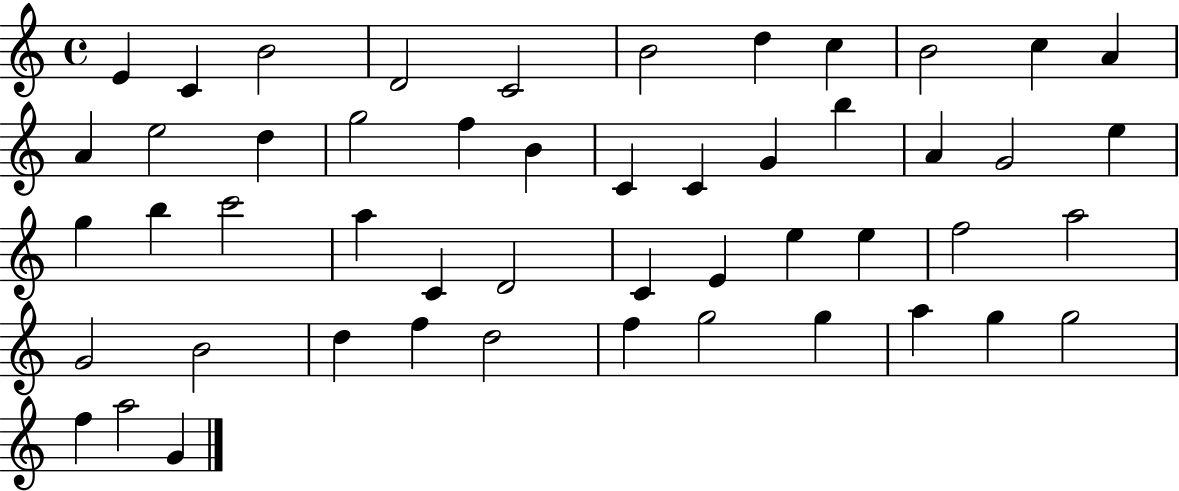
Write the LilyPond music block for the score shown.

{
  \clef treble
  \time 4/4
  \defaultTimeSignature
  \key c \major
  e'4 c'4 b'2 | d'2 c'2 | b'2 d''4 c''4 | b'2 c''4 a'4 | \break a'4 e''2 d''4 | g''2 f''4 b'4 | c'4 c'4 g'4 b''4 | a'4 g'2 e''4 | \break g''4 b''4 c'''2 | a''4 c'4 d'2 | c'4 e'4 e''4 e''4 | f''2 a''2 | \break g'2 b'2 | d''4 f''4 d''2 | f''4 g''2 g''4 | a''4 g''4 g''2 | \break f''4 a''2 g'4 | \bar "|."
}